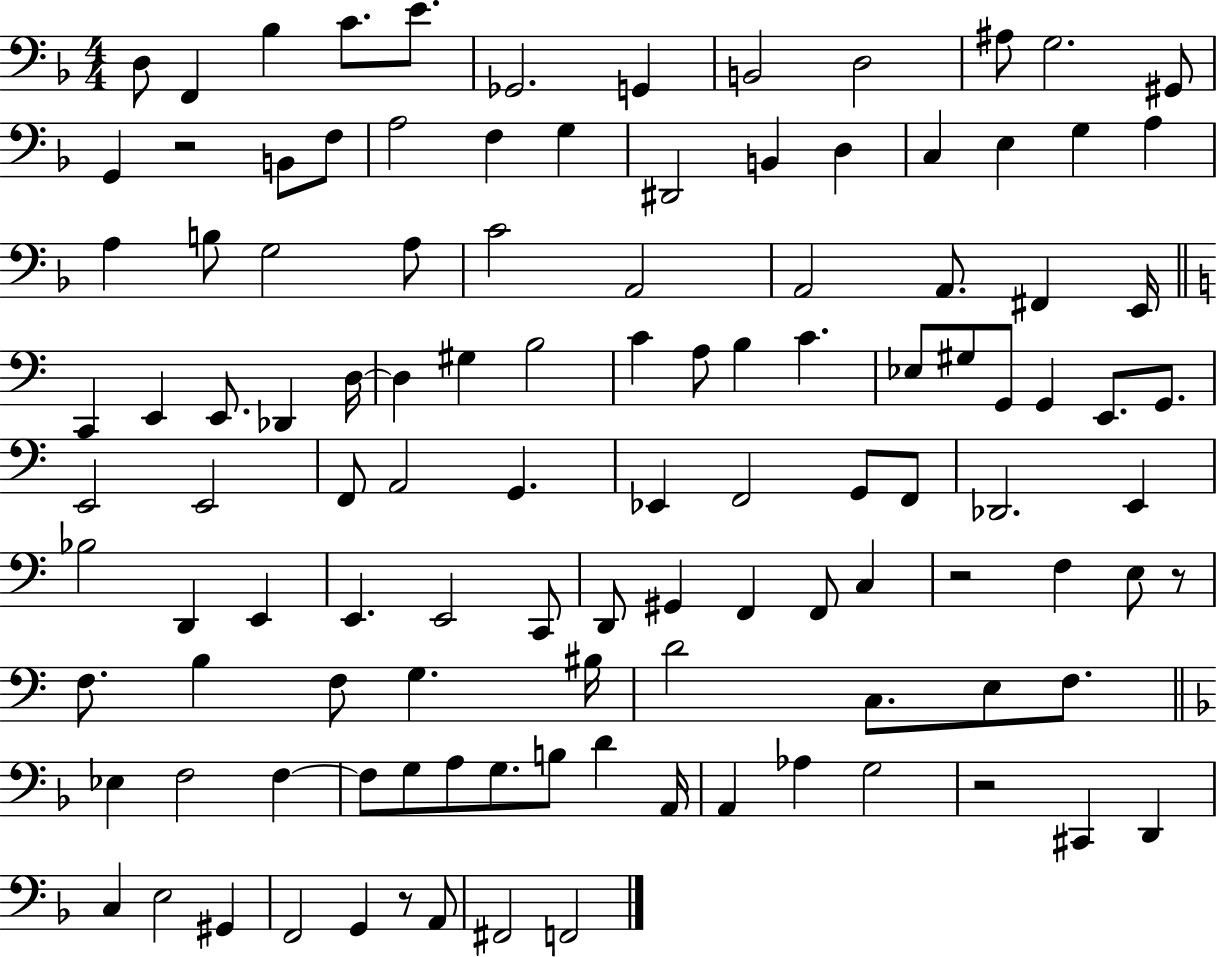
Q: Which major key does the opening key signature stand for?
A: F major